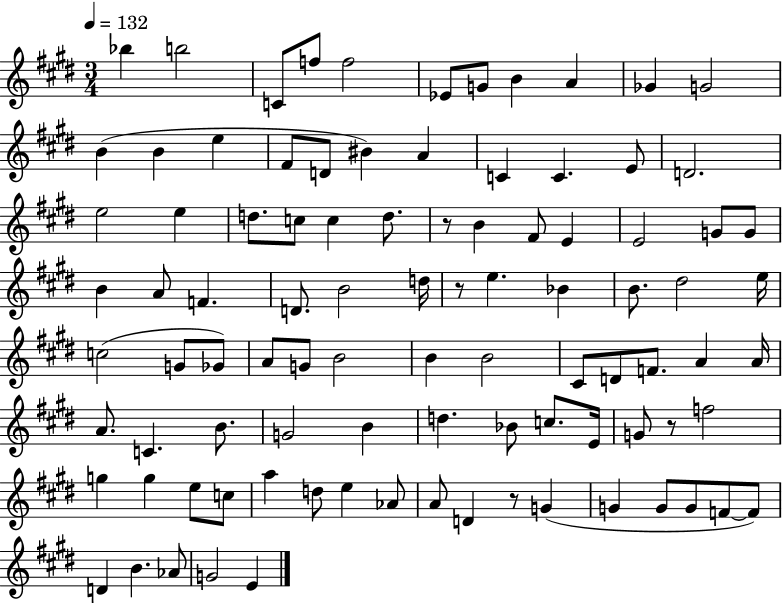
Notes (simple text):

Bb5/q B5/h C4/e F5/e F5/h Eb4/e G4/e B4/q A4/q Gb4/q G4/h B4/q B4/q E5/q F#4/e D4/e B#4/q A4/q C4/q C4/q. E4/e D4/h. E5/h E5/q D5/e. C5/e C5/q D5/e. R/e B4/q F#4/e E4/q E4/h G4/e G4/e B4/q A4/e F4/q. D4/e. B4/h D5/s R/e E5/q. Bb4/q B4/e. D#5/h E5/s C5/h G4/e Gb4/e A4/e G4/e B4/h B4/q B4/h C#4/e D4/e F4/e. A4/q A4/s A4/e. C4/q. B4/e. G4/h B4/q D5/q. Bb4/e C5/e. E4/s G4/e R/e F5/h G5/q G5/q E5/e C5/e A5/q D5/e E5/q Ab4/e A4/e D4/q R/e G4/q G4/q G4/e G4/e F4/e F4/e D4/q B4/q. Ab4/e G4/h E4/q